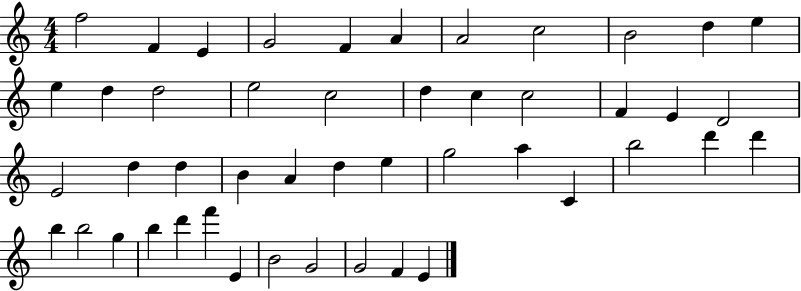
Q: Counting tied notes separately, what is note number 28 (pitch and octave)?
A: D5